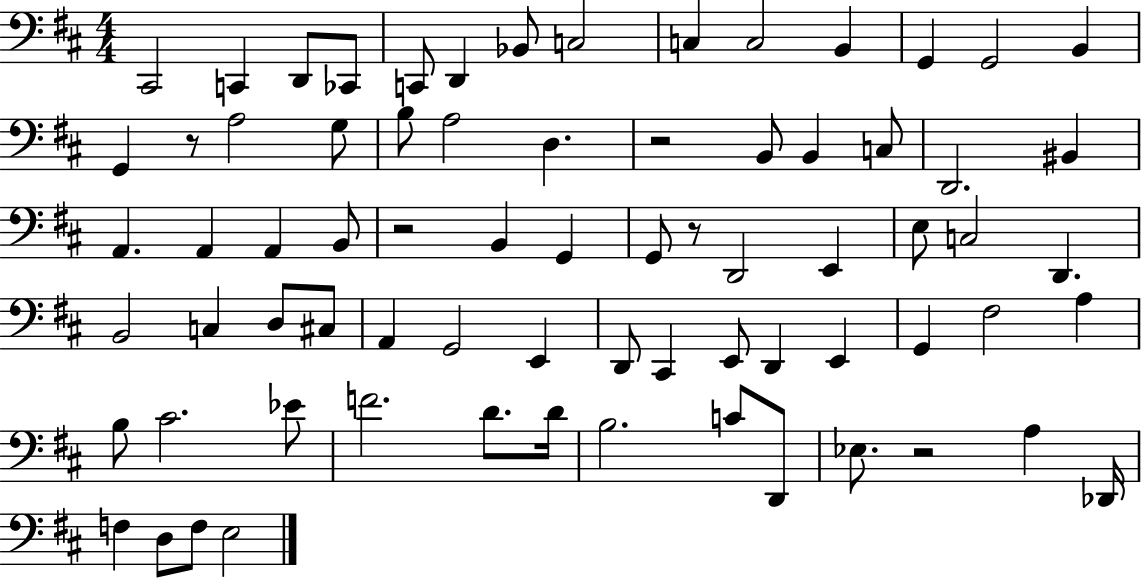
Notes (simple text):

C#2/h C2/q D2/e Cb2/e C2/e D2/q Bb2/e C3/h C3/q C3/h B2/q G2/q G2/h B2/q G2/q R/e A3/h G3/e B3/e A3/h D3/q. R/h B2/e B2/q C3/e D2/h. B#2/q A2/q. A2/q A2/q B2/e R/h B2/q G2/q G2/e R/e D2/h E2/q E3/e C3/h D2/q. B2/h C3/q D3/e C#3/e A2/q G2/h E2/q D2/e C#2/q E2/e D2/q E2/q G2/q F#3/h A3/q B3/e C#4/h. Eb4/e F4/h. D4/e. D4/s B3/h. C4/e D2/e Eb3/e. R/h A3/q Db2/s F3/q D3/e F3/e E3/h